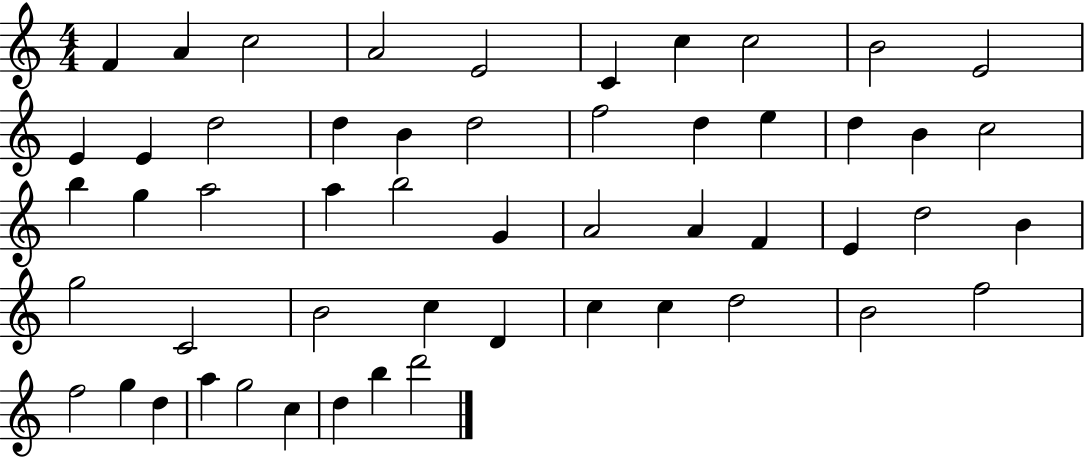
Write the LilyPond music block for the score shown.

{
  \clef treble
  \numericTimeSignature
  \time 4/4
  \key c \major
  f'4 a'4 c''2 | a'2 e'2 | c'4 c''4 c''2 | b'2 e'2 | \break e'4 e'4 d''2 | d''4 b'4 d''2 | f''2 d''4 e''4 | d''4 b'4 c''2 | \break b''4 g''4 a''2 | a''4 b''2 g'4 | a'2 a'4 f'4 | e'4 d''2 b'4 | \break g''2 c'2 | b'2 c''4 d'4 | c''4 c''4 d''2 | b'2 f''2 | \break f''2 g''4 d''4 | a''4 g''2 c''4 | d''4 b''4 d'''2 | \bar "|."
}